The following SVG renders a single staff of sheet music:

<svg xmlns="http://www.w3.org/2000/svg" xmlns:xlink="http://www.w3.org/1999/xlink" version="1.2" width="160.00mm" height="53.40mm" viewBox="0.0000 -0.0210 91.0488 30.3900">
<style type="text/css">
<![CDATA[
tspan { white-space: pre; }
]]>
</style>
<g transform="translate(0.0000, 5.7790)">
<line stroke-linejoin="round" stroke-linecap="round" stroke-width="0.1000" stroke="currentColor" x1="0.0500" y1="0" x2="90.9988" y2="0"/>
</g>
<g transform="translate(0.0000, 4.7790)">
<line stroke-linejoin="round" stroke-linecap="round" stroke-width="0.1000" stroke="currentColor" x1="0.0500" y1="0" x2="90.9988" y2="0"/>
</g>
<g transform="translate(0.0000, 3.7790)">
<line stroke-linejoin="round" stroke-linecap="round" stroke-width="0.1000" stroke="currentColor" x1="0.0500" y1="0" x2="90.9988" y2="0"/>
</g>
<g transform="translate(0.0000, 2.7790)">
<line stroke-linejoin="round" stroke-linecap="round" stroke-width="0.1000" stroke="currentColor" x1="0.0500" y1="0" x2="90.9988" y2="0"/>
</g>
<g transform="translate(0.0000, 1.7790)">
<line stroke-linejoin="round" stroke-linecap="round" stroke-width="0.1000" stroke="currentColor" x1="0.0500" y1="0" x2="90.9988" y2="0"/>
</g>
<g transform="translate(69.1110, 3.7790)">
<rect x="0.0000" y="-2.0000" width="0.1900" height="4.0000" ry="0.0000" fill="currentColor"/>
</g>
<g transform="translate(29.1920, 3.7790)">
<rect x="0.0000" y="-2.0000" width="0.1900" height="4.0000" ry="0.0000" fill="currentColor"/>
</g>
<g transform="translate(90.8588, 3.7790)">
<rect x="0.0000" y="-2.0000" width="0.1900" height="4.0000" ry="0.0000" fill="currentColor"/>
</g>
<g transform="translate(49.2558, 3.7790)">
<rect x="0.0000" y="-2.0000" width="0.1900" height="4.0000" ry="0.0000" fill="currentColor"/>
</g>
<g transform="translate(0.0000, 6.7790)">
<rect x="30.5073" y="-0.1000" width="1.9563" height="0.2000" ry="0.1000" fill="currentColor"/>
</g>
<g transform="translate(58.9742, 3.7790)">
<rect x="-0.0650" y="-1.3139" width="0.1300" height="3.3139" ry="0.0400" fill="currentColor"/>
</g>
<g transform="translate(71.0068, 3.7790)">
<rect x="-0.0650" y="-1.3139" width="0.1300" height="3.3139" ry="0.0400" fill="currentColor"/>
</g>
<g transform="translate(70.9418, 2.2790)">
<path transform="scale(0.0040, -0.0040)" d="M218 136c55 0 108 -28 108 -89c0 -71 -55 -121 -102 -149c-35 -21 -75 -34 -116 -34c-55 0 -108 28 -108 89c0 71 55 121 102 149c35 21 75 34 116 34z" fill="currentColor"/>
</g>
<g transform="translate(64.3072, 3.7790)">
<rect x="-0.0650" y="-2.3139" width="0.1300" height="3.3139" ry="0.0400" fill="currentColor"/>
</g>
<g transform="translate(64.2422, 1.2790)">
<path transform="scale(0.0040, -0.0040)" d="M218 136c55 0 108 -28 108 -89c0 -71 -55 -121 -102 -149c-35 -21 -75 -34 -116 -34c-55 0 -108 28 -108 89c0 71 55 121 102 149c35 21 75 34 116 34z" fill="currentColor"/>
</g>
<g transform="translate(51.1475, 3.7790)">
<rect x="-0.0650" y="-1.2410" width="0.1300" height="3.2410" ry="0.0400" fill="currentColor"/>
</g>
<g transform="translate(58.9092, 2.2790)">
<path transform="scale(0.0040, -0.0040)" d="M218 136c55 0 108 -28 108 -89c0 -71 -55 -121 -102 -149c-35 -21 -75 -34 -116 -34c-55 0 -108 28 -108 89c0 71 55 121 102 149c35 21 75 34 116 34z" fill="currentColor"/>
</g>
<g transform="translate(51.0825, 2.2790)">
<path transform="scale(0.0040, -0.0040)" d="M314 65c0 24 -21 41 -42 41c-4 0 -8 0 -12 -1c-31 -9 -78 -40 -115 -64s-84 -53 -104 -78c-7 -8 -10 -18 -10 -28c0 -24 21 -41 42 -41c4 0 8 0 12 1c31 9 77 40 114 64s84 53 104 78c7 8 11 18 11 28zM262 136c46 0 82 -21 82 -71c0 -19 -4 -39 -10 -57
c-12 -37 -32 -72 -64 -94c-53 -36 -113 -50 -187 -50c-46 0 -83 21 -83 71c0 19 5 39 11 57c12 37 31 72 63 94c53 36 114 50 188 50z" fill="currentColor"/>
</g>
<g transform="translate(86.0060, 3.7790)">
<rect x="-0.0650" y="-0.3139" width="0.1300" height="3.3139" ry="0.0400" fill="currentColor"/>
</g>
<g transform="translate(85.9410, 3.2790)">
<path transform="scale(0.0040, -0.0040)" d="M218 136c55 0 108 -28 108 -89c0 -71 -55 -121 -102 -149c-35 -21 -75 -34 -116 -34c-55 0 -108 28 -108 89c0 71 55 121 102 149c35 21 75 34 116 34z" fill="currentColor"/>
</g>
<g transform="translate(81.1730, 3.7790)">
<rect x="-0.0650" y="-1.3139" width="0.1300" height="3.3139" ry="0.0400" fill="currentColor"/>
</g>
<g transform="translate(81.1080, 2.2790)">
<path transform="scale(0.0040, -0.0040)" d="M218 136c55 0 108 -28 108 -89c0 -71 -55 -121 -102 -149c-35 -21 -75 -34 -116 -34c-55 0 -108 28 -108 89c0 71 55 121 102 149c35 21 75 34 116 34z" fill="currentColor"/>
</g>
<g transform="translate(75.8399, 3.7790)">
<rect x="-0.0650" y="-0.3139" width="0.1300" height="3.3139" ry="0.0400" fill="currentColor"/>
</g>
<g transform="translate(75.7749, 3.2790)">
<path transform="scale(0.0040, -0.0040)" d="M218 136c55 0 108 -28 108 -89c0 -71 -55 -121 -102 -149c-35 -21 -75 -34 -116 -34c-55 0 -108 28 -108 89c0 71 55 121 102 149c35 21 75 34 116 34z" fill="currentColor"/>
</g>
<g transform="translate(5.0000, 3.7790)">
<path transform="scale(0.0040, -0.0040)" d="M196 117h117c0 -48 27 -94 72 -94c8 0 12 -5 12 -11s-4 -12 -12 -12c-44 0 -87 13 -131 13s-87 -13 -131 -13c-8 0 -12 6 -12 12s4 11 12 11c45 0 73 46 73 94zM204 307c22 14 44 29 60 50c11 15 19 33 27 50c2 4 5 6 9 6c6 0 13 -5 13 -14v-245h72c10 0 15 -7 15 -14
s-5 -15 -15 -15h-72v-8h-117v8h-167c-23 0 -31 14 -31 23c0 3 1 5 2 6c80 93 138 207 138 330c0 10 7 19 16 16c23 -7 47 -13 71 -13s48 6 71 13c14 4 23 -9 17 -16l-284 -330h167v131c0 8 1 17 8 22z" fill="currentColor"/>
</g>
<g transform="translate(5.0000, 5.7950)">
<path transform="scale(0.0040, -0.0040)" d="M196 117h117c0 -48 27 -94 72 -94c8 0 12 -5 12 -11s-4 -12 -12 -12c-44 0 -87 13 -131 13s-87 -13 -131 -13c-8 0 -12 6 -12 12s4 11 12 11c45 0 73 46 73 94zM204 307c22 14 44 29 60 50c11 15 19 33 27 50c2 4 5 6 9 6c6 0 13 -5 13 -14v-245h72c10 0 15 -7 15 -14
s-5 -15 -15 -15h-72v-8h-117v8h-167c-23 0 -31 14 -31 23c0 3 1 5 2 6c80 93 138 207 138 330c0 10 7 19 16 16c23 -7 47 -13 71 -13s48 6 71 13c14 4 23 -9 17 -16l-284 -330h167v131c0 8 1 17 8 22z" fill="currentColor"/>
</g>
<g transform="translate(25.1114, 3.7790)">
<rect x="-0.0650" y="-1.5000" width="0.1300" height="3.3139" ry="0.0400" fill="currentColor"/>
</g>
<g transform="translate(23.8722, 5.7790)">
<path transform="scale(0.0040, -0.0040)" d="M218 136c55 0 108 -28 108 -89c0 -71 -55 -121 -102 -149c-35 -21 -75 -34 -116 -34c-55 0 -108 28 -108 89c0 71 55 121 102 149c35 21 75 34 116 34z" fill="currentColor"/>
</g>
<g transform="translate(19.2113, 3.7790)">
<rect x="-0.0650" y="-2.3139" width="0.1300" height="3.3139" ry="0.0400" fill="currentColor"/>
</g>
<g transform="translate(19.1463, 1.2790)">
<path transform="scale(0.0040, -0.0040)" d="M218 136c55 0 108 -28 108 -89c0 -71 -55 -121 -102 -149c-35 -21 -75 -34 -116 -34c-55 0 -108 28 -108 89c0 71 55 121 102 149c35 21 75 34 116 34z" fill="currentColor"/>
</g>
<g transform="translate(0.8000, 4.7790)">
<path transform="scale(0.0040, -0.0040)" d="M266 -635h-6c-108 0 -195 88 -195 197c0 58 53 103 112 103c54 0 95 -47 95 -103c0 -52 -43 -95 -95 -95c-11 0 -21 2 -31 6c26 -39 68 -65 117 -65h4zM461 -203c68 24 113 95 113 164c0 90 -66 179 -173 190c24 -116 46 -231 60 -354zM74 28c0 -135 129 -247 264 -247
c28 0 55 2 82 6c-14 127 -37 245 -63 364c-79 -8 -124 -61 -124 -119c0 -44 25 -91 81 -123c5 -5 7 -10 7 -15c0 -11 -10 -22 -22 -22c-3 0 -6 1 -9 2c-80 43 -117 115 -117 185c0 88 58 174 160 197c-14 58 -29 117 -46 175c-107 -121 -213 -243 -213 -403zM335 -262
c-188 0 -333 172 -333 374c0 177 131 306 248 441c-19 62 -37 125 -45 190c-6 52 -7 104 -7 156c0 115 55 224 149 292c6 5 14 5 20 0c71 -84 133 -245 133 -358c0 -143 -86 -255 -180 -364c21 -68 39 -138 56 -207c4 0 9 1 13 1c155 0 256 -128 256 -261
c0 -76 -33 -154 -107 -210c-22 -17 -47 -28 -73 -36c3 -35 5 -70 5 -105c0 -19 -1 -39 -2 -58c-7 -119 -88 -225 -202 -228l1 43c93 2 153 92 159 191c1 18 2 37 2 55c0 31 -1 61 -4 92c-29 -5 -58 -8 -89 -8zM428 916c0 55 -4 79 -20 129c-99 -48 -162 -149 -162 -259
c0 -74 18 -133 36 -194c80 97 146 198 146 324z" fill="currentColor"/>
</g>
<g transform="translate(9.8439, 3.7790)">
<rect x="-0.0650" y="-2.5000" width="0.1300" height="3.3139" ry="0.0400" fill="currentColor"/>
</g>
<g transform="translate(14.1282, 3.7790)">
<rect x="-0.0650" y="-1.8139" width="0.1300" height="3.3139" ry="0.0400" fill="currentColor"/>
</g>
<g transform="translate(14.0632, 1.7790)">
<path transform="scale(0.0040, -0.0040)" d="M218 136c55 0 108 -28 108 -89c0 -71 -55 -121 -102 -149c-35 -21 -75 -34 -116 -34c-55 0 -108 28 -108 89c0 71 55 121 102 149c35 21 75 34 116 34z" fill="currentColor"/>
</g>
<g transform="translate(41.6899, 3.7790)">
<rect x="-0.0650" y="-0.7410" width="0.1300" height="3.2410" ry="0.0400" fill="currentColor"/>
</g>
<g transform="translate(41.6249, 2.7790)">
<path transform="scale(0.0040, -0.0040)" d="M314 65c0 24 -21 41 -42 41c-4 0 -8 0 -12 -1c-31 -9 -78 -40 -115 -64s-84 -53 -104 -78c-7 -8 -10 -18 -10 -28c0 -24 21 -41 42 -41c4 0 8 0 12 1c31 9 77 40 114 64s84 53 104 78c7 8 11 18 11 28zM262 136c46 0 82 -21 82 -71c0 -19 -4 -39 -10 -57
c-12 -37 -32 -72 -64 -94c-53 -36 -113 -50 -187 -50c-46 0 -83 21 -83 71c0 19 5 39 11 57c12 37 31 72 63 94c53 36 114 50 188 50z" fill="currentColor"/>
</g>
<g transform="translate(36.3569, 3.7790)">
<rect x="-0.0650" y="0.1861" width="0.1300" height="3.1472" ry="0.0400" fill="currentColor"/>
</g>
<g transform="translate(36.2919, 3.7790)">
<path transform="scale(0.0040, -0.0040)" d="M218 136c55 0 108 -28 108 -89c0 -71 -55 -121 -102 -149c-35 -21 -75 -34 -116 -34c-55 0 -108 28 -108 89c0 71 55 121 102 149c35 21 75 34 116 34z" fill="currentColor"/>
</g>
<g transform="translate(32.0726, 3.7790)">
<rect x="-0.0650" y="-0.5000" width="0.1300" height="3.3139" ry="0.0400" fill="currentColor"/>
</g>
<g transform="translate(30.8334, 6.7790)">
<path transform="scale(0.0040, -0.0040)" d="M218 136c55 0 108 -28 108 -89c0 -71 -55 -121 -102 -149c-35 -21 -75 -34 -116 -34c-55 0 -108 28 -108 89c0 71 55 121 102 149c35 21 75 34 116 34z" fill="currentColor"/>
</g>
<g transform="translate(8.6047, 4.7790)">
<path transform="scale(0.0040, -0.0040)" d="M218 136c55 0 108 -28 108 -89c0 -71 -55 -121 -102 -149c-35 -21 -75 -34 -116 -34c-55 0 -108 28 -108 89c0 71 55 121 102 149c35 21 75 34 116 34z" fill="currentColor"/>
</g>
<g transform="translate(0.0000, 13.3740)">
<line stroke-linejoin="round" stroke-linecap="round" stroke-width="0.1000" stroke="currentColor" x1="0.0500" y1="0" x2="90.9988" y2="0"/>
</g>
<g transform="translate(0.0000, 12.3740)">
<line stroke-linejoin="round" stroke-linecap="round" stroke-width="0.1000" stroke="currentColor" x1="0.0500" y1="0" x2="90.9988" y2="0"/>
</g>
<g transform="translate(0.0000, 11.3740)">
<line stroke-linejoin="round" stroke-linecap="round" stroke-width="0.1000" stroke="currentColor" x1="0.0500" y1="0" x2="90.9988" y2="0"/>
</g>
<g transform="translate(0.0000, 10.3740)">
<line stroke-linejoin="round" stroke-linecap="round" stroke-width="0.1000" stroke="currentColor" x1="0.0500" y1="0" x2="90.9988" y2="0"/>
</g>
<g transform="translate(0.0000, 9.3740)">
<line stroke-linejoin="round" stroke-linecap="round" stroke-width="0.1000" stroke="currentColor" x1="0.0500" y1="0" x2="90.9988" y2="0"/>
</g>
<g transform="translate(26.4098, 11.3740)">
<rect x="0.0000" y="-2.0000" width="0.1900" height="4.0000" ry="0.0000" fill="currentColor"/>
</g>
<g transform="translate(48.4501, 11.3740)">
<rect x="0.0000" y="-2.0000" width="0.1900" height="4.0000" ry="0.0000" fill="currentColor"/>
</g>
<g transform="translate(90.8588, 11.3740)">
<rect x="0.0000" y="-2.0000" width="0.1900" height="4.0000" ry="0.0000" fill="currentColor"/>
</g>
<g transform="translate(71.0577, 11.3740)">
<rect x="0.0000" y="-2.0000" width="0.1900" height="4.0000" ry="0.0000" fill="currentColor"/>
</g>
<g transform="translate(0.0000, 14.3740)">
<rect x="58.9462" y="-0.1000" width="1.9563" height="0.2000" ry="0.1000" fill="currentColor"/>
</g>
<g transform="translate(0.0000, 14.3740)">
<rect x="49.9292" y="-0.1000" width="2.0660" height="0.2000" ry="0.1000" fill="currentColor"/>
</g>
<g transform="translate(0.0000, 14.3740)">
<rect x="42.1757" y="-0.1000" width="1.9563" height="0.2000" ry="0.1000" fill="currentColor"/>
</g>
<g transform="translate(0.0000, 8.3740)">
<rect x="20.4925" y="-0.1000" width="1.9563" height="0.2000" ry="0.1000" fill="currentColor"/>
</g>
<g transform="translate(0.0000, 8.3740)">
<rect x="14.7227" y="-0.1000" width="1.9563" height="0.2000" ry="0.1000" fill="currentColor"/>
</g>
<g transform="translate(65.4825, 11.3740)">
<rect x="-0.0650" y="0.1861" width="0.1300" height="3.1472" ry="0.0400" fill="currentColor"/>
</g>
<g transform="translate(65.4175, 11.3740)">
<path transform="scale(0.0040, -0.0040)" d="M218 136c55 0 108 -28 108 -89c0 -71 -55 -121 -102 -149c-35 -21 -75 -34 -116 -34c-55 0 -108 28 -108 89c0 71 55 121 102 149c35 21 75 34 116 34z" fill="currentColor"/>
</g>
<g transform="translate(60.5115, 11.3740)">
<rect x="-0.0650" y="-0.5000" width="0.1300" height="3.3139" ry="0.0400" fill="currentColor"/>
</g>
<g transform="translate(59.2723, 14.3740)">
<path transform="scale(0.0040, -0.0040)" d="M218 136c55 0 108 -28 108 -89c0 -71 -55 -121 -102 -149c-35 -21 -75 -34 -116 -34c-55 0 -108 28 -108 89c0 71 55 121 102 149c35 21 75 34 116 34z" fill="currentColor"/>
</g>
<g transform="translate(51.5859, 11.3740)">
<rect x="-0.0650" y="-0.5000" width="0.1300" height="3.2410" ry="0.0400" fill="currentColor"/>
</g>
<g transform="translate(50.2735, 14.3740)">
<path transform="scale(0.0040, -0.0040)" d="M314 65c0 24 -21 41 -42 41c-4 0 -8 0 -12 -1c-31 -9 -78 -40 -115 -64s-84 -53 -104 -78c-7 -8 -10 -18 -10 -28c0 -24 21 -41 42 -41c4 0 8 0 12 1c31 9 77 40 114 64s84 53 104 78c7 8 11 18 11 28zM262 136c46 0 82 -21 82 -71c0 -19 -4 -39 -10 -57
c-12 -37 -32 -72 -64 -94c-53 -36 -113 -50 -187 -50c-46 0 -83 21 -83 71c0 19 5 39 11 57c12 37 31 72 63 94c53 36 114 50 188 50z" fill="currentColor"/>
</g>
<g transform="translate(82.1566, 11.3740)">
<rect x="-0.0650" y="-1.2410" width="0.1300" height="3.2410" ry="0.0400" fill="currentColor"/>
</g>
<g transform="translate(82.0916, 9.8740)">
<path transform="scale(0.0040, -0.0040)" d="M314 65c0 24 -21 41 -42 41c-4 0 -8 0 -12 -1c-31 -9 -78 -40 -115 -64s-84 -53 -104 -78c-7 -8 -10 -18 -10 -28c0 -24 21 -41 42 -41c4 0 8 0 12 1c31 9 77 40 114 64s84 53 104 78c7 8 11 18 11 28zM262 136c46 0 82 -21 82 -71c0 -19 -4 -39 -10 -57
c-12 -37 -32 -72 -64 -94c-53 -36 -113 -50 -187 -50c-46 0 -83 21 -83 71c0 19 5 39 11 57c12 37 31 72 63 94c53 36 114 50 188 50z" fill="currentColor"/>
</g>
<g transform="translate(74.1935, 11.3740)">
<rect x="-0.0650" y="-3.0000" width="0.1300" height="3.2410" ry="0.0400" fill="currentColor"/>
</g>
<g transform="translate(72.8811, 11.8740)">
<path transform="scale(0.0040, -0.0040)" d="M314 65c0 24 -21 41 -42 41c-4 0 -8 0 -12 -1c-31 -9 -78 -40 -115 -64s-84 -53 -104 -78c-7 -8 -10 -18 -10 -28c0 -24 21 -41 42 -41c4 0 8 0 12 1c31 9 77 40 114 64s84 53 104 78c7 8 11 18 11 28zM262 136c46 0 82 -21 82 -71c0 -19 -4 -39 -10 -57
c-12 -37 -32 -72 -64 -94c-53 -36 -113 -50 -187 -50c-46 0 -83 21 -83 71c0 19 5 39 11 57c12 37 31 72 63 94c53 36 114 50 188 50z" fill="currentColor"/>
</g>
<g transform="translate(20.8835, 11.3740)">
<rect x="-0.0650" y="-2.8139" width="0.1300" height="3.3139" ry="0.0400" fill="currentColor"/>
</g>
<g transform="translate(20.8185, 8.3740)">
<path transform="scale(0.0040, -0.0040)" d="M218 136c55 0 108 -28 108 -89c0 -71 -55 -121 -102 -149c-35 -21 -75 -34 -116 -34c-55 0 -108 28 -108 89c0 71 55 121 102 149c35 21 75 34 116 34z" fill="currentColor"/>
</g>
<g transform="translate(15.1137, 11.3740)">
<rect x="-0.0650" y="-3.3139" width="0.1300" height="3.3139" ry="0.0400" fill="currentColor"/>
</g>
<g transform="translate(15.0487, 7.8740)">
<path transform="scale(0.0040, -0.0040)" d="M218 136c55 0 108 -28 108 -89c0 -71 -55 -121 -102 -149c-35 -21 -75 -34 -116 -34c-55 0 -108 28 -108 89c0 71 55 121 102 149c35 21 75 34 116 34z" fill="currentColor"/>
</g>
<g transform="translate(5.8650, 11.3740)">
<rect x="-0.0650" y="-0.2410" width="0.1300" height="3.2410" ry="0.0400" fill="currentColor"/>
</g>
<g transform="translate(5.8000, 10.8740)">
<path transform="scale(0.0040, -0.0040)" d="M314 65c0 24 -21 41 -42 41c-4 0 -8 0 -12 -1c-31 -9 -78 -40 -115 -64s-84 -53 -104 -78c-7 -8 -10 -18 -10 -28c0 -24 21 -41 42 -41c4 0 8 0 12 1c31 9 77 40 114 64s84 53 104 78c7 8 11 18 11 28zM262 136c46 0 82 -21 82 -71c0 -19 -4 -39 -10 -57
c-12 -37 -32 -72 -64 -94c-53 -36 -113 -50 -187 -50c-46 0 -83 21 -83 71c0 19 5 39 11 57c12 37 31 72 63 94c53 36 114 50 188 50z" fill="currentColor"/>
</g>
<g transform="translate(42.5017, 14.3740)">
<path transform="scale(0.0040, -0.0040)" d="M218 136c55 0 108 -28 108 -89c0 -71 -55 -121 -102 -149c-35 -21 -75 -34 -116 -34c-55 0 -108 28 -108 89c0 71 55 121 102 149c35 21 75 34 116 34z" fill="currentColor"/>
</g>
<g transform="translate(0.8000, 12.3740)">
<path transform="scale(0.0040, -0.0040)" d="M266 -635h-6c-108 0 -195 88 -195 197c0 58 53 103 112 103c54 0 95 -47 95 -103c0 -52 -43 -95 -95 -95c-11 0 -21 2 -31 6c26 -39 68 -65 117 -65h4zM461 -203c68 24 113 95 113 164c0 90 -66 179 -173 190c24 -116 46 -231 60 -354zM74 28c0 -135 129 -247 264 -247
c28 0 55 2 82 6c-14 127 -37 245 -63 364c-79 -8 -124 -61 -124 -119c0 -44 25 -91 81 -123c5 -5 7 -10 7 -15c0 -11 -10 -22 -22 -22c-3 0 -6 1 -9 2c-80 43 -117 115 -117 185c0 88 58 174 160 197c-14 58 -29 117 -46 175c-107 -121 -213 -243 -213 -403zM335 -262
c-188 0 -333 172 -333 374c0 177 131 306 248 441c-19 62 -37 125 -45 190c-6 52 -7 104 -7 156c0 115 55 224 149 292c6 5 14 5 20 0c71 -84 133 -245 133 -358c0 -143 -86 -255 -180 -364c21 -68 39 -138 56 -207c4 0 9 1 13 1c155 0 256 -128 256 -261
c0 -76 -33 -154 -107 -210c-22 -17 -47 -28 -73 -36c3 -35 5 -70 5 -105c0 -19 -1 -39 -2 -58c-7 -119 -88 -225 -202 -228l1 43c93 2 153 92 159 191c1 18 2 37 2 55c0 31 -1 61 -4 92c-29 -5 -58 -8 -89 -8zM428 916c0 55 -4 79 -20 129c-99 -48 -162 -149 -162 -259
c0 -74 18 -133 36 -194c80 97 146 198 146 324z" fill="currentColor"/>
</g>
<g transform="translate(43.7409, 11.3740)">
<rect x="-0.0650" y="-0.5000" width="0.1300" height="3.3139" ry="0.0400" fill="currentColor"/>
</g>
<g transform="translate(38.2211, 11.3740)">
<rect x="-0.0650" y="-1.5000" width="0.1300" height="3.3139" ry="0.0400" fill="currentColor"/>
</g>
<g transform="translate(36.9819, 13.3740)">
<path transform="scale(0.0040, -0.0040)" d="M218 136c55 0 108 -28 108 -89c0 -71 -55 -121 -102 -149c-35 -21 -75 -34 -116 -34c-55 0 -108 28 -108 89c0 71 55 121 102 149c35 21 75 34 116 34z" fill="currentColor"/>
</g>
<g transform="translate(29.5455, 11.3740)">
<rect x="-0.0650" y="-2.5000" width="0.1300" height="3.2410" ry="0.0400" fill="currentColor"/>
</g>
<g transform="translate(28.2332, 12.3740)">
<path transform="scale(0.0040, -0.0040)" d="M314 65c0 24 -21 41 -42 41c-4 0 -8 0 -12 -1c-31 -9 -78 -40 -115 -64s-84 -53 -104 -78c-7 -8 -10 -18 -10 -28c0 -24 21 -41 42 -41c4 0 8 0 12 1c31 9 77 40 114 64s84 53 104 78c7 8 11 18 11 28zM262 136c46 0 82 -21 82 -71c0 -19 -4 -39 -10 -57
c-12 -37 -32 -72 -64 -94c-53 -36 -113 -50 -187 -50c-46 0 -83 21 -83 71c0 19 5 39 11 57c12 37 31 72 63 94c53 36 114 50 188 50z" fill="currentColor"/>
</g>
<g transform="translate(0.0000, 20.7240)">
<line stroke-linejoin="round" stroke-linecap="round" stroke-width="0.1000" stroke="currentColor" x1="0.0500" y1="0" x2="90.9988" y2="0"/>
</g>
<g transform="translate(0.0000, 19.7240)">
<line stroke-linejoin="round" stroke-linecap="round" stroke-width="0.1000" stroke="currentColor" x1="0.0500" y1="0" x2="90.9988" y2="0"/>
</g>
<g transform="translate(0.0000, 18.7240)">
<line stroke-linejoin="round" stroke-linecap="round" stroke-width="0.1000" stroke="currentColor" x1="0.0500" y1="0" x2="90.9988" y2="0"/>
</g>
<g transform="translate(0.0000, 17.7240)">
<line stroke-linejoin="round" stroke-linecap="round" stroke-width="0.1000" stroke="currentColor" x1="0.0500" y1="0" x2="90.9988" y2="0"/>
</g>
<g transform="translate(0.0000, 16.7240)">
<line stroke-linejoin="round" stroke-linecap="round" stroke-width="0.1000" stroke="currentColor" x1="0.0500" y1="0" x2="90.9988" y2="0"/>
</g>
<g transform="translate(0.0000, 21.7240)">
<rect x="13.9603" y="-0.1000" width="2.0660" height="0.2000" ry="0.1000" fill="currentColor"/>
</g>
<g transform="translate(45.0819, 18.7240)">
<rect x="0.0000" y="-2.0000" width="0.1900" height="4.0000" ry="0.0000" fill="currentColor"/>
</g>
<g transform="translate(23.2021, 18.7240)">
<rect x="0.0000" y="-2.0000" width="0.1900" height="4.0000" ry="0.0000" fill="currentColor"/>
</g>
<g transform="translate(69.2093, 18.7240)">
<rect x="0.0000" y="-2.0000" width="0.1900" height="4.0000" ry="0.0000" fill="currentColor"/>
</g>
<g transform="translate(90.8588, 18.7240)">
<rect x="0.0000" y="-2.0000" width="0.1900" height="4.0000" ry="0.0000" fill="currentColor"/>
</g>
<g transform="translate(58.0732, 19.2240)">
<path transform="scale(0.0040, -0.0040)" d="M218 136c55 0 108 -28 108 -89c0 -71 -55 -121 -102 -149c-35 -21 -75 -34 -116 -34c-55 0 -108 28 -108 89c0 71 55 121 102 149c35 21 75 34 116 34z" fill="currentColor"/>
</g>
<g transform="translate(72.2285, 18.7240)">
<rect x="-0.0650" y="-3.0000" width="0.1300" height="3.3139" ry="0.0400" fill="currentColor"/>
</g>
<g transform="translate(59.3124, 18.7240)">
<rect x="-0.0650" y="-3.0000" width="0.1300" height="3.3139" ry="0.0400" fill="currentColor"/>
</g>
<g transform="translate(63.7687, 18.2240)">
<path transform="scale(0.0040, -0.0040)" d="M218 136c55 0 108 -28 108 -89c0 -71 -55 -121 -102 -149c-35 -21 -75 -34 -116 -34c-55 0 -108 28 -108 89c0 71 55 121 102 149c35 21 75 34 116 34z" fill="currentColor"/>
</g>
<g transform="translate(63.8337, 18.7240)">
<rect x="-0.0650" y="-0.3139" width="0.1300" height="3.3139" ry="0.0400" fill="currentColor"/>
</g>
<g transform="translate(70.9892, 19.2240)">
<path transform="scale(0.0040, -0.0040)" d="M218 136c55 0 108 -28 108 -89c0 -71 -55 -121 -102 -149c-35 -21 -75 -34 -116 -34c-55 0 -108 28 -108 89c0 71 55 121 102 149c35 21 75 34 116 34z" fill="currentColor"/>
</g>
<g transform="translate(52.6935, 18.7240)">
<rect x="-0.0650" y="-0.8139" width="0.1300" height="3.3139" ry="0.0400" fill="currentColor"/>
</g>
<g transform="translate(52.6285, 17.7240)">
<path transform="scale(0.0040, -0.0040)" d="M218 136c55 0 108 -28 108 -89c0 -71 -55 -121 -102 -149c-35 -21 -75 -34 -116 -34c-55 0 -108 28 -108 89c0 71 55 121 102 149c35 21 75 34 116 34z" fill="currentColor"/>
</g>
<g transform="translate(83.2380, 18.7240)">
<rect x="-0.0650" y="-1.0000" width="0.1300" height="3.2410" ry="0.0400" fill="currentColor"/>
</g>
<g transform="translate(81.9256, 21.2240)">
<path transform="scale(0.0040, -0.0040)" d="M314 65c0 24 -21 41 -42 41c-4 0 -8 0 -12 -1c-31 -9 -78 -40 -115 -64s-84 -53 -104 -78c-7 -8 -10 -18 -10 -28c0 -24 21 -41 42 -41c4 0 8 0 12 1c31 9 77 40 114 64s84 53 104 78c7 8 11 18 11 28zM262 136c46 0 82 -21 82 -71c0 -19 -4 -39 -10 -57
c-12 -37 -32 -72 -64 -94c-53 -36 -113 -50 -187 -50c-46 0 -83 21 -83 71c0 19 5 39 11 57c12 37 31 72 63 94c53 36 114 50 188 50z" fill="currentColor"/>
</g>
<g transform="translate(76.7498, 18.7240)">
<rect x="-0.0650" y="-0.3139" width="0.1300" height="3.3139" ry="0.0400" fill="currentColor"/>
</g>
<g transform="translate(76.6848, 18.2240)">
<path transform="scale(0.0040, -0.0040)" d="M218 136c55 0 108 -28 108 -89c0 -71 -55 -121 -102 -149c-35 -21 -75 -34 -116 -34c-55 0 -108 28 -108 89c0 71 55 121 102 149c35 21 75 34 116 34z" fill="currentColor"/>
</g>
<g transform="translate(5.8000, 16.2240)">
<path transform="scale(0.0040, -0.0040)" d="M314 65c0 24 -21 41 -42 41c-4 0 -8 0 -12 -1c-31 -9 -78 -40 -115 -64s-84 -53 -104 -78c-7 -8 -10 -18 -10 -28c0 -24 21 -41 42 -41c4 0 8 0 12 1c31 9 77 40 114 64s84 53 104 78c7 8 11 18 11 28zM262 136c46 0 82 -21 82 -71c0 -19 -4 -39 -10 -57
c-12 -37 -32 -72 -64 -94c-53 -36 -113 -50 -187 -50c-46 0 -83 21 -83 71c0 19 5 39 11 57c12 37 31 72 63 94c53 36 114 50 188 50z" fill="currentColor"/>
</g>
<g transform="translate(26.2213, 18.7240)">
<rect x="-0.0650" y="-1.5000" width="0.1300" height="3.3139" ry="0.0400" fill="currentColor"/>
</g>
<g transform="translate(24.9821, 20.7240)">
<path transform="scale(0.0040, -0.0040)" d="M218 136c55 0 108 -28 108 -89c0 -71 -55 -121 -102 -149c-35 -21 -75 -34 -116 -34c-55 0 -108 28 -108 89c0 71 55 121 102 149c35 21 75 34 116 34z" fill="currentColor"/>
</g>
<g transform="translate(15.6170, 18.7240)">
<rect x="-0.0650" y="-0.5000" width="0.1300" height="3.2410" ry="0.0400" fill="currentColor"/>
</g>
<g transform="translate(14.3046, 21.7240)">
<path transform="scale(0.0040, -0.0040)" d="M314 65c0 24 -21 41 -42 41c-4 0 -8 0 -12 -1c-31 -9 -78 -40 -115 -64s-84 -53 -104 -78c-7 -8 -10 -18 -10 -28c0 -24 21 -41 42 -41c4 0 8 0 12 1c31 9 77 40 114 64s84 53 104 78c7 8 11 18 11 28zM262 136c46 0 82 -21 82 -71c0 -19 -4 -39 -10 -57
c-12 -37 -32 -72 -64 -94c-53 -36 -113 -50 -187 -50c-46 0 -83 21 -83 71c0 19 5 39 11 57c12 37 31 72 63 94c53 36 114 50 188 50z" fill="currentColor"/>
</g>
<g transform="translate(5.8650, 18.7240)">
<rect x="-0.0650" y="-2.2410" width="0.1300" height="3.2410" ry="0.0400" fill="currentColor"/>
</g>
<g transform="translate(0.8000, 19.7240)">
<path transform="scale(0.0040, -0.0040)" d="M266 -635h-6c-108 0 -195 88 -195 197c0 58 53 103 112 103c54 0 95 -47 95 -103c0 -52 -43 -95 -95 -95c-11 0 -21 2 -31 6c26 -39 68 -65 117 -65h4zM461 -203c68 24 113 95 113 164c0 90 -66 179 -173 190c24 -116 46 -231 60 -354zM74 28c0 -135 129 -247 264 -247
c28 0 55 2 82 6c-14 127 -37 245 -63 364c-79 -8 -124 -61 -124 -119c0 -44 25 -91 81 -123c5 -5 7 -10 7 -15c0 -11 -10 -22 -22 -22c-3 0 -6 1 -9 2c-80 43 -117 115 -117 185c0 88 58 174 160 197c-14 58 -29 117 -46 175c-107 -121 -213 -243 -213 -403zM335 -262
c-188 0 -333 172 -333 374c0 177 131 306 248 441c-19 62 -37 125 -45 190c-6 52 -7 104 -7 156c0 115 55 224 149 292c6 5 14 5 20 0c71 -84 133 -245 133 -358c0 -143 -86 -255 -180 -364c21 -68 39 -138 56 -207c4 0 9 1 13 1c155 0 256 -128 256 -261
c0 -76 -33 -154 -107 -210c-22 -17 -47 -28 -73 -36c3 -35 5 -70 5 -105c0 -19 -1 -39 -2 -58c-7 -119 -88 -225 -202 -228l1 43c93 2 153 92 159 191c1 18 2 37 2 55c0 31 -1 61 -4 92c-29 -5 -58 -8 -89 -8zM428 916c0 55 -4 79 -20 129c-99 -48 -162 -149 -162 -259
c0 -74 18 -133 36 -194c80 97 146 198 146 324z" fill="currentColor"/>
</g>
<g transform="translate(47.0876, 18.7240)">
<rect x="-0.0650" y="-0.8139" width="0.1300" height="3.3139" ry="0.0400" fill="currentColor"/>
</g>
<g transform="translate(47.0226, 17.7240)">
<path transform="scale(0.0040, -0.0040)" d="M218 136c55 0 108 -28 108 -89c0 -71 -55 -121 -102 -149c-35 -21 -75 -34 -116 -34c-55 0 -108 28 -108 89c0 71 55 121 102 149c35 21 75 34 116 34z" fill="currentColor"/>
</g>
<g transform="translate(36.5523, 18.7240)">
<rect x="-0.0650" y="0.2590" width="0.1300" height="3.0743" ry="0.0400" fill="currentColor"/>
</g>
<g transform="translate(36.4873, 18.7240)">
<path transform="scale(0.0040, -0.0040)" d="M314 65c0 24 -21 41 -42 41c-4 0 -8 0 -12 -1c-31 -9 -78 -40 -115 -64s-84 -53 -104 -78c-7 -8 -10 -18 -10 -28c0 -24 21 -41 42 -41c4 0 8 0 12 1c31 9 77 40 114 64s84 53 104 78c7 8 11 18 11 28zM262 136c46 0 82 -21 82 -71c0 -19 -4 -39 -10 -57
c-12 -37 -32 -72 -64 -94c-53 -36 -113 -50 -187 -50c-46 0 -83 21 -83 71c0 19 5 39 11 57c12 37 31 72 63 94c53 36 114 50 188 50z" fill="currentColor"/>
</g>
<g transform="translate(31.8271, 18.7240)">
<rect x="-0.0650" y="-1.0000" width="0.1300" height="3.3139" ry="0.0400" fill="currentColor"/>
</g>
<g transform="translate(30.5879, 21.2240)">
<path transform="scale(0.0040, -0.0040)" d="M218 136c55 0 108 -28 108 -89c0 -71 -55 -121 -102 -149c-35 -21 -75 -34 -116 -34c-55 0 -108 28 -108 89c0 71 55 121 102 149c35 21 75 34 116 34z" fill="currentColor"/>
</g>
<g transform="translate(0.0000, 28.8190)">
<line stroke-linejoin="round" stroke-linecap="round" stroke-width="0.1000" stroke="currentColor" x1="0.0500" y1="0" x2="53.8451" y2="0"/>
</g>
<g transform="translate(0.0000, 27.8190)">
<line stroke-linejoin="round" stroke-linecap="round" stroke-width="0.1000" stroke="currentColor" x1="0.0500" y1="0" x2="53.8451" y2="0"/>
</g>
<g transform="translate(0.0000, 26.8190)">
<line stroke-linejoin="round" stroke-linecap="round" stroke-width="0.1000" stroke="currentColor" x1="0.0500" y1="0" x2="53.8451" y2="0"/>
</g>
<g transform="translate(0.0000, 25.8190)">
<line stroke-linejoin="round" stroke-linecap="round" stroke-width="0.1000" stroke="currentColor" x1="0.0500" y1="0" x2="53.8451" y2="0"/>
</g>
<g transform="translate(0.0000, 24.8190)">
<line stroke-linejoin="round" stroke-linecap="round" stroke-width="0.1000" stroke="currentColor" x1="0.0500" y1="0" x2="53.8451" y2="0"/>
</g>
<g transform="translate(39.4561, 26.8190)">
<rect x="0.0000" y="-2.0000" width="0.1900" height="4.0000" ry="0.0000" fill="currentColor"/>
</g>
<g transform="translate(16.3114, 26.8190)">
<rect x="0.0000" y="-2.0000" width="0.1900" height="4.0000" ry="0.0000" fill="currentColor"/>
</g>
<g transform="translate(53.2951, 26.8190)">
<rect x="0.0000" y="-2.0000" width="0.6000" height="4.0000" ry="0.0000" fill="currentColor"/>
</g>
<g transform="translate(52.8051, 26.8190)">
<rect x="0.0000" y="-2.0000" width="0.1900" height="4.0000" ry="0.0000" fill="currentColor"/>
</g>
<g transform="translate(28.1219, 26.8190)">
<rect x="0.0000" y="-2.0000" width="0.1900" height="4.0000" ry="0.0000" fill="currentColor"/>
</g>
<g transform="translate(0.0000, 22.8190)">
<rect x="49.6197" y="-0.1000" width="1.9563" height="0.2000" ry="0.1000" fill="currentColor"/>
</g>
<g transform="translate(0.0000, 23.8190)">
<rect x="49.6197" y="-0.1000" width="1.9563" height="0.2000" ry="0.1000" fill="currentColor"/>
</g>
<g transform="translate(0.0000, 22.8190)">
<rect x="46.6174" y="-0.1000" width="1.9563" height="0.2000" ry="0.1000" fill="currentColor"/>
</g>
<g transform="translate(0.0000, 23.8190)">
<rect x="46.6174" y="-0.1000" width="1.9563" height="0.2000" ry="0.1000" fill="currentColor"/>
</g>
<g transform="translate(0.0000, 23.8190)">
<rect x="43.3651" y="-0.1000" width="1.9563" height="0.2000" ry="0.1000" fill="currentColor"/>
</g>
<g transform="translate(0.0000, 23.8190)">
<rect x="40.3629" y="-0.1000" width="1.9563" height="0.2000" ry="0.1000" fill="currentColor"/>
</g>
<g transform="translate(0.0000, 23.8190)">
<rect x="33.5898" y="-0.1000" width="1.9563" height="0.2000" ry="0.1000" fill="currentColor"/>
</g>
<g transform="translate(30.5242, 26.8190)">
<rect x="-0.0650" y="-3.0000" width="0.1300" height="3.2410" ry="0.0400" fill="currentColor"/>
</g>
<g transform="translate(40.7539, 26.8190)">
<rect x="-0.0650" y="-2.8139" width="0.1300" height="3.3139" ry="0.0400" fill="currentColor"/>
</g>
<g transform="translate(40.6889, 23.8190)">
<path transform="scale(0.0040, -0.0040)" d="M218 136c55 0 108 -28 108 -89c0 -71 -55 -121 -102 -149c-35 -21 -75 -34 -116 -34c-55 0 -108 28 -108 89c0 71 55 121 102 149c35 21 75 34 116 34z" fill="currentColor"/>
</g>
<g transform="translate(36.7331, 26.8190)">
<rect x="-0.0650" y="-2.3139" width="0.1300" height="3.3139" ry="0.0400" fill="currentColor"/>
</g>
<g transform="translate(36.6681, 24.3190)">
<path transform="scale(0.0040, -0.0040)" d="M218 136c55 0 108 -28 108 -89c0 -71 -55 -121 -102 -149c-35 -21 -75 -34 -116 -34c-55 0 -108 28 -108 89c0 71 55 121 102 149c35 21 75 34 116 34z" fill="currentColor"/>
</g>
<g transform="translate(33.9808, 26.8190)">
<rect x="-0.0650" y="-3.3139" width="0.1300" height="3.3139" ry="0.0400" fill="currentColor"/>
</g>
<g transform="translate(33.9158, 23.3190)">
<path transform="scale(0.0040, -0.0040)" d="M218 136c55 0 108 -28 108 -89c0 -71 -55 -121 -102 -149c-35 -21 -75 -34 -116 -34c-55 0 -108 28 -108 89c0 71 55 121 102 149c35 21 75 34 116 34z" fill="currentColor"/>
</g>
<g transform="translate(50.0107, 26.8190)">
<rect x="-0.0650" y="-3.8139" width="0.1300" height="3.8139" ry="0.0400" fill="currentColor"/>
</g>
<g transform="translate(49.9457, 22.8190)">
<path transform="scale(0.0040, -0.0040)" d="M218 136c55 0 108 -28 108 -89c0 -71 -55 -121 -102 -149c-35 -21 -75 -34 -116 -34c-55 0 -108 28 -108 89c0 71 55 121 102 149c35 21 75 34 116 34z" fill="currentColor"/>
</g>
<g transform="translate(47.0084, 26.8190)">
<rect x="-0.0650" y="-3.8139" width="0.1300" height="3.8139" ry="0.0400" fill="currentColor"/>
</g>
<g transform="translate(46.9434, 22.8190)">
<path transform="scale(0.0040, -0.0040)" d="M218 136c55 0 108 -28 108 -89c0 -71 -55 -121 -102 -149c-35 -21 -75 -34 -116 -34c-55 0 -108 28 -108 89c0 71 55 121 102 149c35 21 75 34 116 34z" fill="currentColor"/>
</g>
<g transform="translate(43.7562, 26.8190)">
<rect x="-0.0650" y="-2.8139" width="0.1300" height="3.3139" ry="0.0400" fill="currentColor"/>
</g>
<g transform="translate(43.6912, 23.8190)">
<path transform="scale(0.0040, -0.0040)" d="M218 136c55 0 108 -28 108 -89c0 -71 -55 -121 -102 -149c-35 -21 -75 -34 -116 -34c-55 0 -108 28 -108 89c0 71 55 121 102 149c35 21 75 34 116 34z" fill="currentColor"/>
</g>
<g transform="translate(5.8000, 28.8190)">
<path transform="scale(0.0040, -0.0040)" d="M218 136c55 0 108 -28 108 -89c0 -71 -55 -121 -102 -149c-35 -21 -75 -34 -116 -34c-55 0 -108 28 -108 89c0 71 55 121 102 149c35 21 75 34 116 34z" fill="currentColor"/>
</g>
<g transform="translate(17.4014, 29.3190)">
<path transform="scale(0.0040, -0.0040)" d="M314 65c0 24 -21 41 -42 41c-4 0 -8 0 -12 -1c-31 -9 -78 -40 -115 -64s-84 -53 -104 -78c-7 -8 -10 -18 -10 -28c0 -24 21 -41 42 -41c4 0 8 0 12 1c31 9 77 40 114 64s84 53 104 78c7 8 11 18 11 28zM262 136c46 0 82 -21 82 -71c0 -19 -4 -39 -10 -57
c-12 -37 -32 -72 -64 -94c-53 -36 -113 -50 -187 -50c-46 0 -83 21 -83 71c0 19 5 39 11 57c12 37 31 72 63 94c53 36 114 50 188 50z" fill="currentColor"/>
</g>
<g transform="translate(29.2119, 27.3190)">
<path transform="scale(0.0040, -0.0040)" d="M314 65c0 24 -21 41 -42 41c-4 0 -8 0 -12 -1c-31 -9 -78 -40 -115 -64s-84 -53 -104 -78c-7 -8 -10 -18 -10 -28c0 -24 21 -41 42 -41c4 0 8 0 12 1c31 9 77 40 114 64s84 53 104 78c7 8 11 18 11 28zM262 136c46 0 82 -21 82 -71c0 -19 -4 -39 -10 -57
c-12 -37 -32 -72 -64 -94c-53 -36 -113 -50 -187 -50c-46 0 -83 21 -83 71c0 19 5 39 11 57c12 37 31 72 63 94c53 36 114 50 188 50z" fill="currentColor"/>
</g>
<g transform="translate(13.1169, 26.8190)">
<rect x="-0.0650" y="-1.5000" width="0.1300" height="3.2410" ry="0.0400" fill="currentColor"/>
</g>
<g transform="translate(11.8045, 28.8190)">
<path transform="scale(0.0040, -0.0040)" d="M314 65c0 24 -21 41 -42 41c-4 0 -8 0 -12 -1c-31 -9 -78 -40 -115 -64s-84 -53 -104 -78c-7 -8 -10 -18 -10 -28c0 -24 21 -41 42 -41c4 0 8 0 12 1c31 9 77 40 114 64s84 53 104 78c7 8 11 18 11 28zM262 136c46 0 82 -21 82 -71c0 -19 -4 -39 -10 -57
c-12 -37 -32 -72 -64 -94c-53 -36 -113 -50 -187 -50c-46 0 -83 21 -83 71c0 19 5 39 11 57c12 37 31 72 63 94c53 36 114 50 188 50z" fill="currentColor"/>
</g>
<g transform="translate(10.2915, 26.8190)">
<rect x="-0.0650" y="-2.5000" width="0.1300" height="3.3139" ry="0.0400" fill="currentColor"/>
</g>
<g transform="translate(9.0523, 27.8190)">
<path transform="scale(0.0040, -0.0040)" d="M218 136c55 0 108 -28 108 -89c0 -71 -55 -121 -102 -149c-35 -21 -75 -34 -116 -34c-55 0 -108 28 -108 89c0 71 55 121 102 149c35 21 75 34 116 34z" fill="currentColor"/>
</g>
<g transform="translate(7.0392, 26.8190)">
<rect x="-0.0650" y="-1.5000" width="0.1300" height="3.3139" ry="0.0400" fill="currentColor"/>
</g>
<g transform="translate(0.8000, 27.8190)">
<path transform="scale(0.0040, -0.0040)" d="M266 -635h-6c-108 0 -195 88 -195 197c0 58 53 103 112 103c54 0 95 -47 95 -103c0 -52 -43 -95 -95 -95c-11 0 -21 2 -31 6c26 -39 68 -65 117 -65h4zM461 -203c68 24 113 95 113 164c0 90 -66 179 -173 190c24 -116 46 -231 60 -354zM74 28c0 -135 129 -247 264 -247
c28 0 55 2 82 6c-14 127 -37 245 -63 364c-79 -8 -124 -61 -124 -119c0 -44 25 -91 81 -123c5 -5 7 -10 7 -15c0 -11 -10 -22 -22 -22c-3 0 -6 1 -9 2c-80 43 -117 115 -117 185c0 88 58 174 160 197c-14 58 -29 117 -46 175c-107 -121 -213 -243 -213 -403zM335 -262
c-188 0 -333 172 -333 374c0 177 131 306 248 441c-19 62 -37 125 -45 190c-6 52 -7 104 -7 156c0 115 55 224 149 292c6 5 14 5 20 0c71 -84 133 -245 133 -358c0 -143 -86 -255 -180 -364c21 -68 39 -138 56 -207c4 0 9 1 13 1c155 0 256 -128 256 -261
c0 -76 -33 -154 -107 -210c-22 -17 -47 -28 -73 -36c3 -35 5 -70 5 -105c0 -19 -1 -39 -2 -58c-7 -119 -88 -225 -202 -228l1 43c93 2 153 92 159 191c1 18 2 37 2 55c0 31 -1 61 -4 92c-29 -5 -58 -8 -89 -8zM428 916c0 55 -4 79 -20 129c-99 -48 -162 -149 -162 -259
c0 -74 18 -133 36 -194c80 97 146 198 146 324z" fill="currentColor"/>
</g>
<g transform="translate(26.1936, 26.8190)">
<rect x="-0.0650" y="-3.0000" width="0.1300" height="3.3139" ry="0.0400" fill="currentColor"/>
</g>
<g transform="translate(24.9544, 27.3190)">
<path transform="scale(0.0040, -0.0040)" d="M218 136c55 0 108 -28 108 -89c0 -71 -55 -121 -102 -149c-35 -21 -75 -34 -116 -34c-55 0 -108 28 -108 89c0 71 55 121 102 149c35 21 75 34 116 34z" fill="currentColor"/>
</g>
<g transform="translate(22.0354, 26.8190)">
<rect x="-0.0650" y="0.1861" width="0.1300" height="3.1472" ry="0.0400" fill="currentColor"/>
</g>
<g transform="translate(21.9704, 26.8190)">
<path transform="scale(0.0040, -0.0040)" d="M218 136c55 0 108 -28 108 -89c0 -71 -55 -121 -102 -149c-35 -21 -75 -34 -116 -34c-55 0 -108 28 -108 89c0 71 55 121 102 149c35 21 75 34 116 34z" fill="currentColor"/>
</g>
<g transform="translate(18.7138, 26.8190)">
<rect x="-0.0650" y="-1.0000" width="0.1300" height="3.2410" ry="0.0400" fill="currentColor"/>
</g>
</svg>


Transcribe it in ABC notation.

X:1
T:
M:4/4
L:1/8
K:C
G2 f2 g2 E2 | C2 B2 d4 | e4 e2 g2 | e2 c2 e2 c2 |
c4 b2 a2 | G4 E2 C2 | C4 C2 B2 | A4 e4 |
g4 C4 | E2 D2 B4 | d2 d2 A2 c2 | A2 c2 D4 |
E2 G2 E4 | D4 B2 A2 | A4 b2 g2 | a2 a2 c'2 c'2 |]